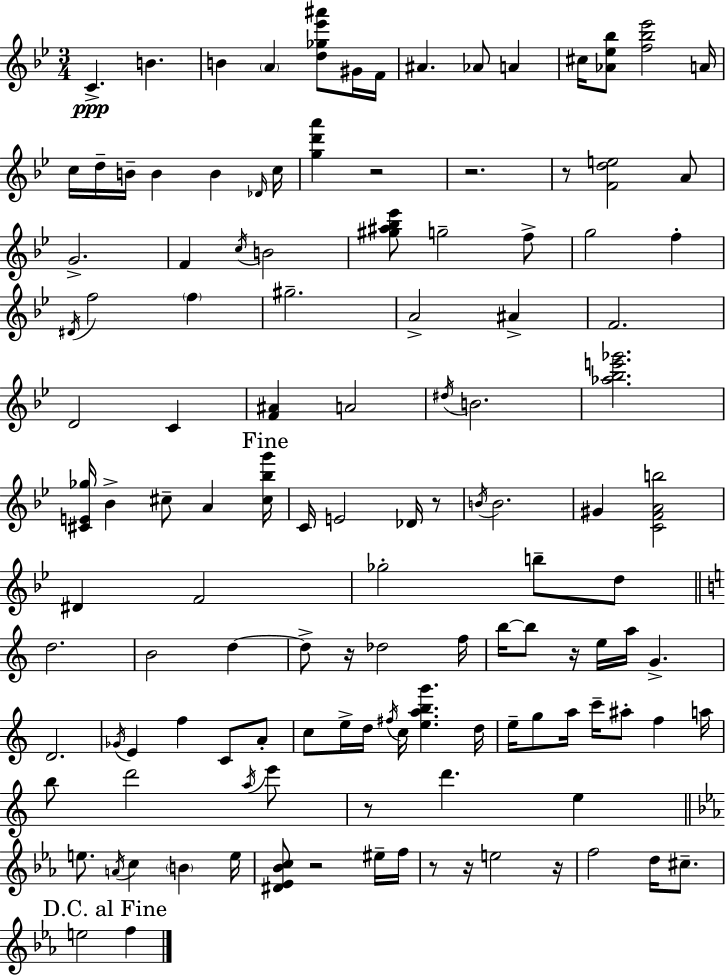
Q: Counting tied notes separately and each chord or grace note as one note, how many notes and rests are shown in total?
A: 126